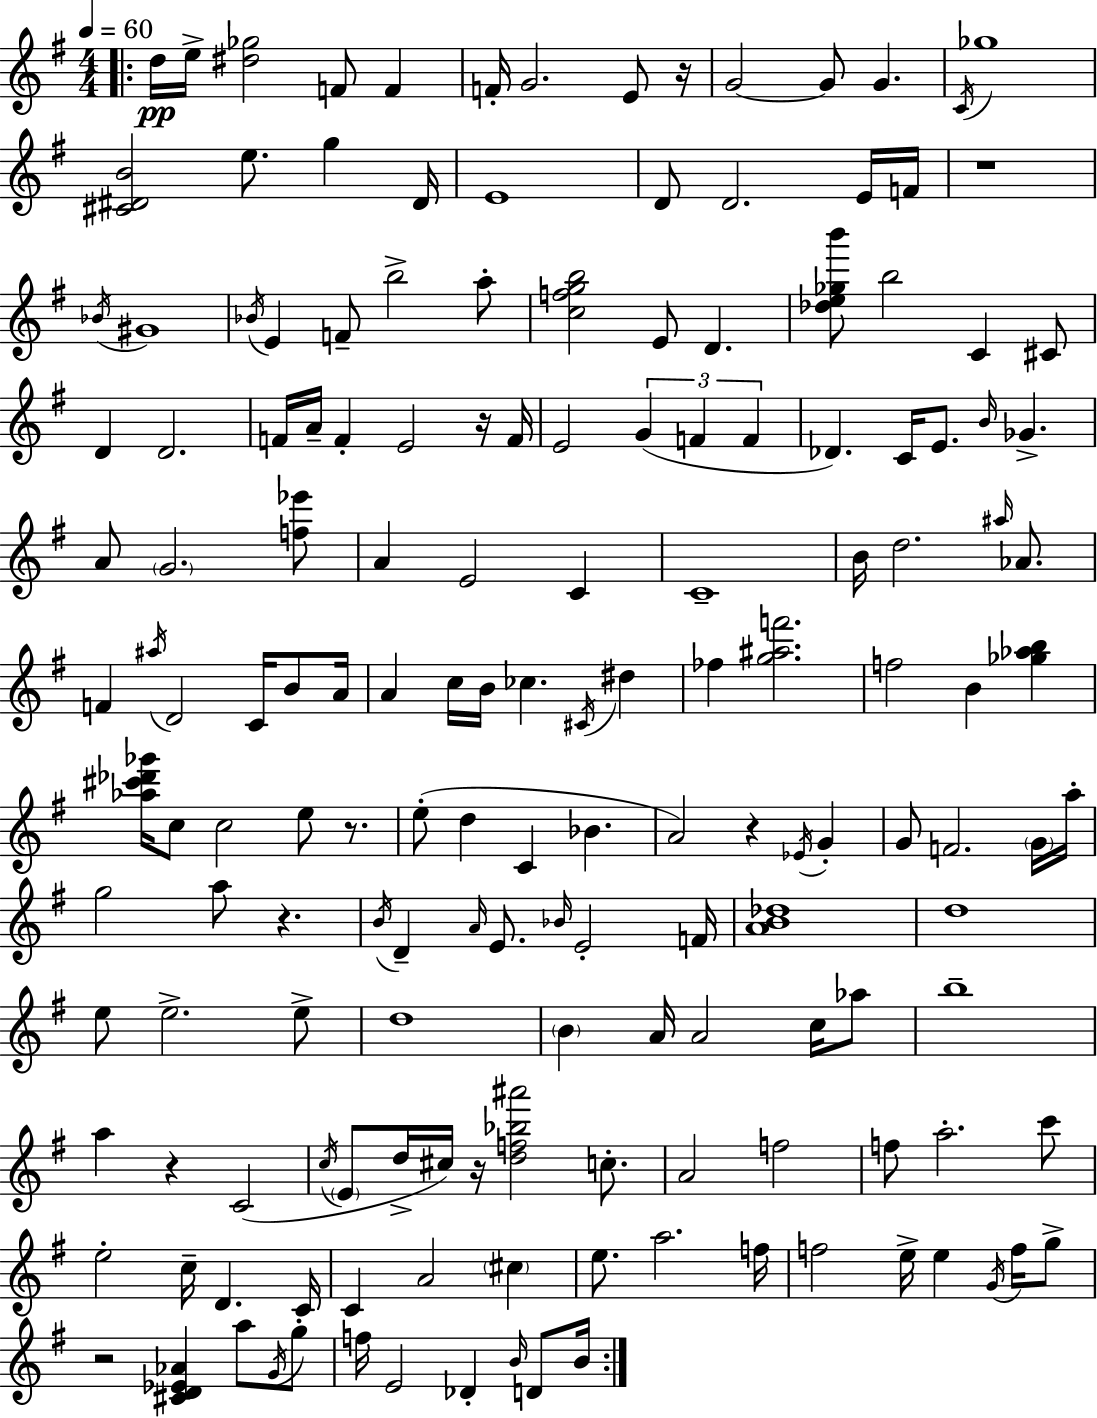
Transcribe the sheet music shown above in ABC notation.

X:1
T:
M:4/4
L:1/8
Q:1/4=60
K:G
|: !pp!d/2 !accent!e/2 [^d_g]4 =F =F2 | .=F/2 G6 E z/2 | G4- G G3 | {/C/2} _g8 |
[^C^DB]4 e3/2 g2 ^D/2 | E8 | D D6 E/2 =F/2 | z8 |
{/_B/2} ^G8 | {/_B/2} E2 !tenuto!=F !accent!=b4 .a | [c=fgb]4 E D3 | [_de_gb'] b4 C2 ^C |
D2 D6 | =F/2 !tenuto!A/2 .=F2 E4 z/2 =F/2 | E4 (3(G2 =F2 =F2 | _D3) C/2 E3/2 {B/2} !accent!_G3 |
A G6 [=f_e'] | A2 E4 C2 | !tenuto!C8 | B/2 d6 {^a/2} _A3/2 |
=F2 {/^a/2} D4 C/2 B =A/2 | A2 c/2 B/2 _c3 {/^C/2} ^d2 | _f2 [g^a=f']6 | =f4 B2 [_g_ab]2 |
[_a^c'_d'_g']/2 =c =c4 e z3/2 | (.e d2 C2 _B3 | A4) z2 {/_E/2} .G2 | G =F6 G/2 .a/2 |
g4 a z3 | {/B/2} !tenuto!D2 {A/2} E3/2 {_B/2} .E4 =F/2 | [AB_d]8 | d8 |
e !accent!e6 !accent!e | d8 | B2 A/2 A4 c/2 _a | !tenuto!b8 |
a2 z2 (C4 | {/c/2} E !accent!d/2 ^c/2) z/2 [d=f_b^a']4 .=c3/2 | A4 =f4 | =f .a6 c' |
.e4 !tenuto!c/2 D3 C/2 | C2 A4 ^c2 | e3/2 a6 =f/2 | =f4 !accent!e/2 e2 {/G/2} =f/2 !accent!g |
z4 [^CD_E_A]2 =a {/G/2} .g | =f/2 E4 ._D2 {B/2} =D B/2 :|